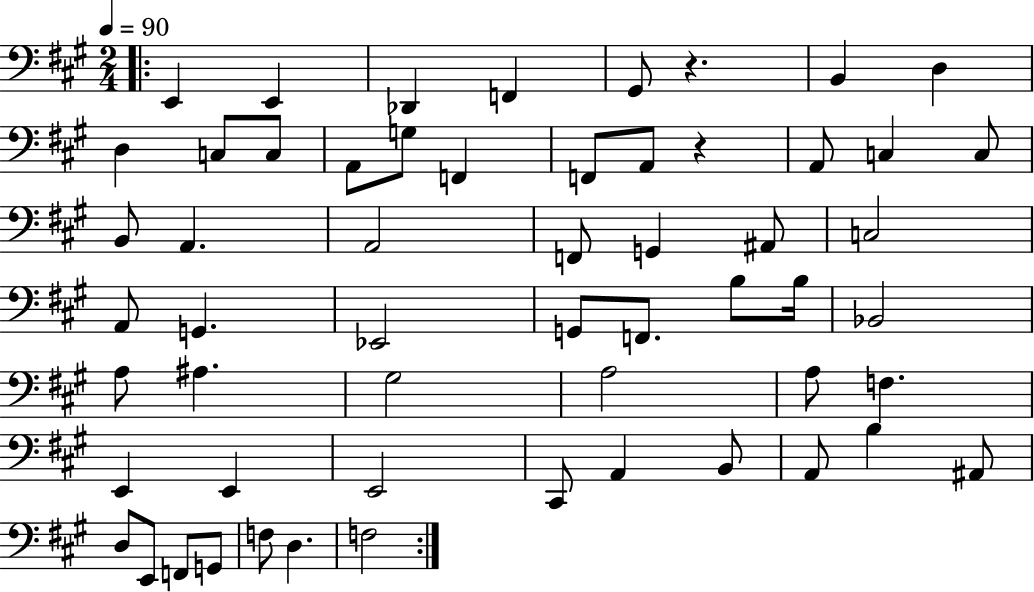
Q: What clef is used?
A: bass